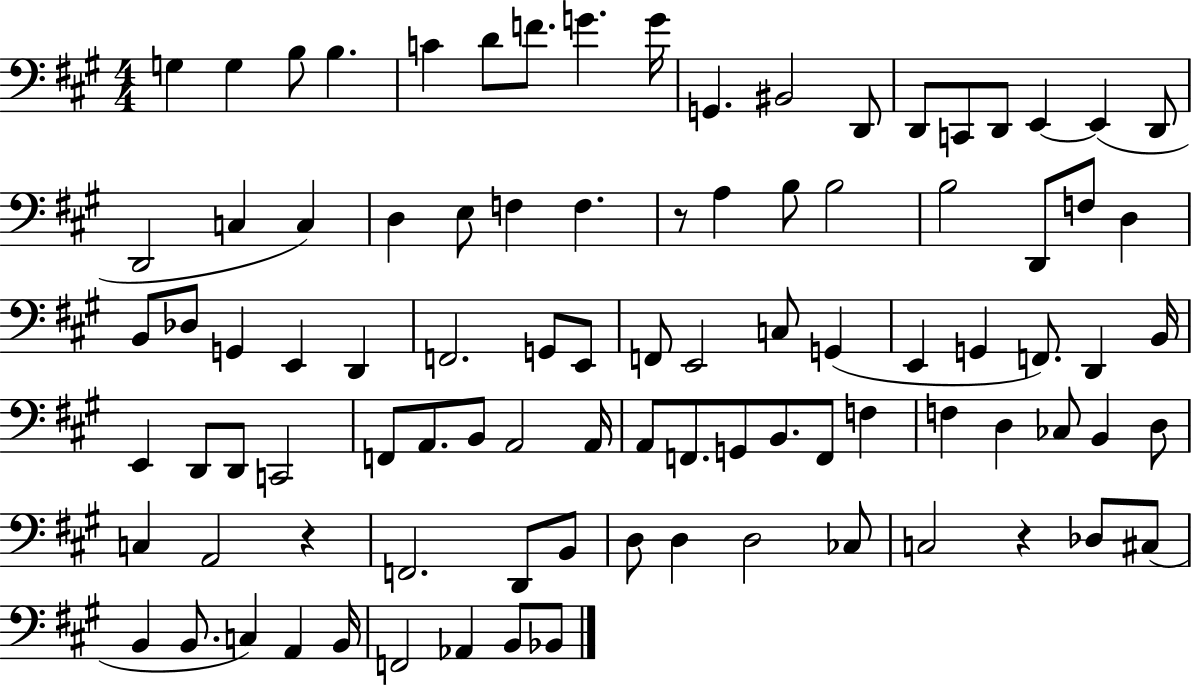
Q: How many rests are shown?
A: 3